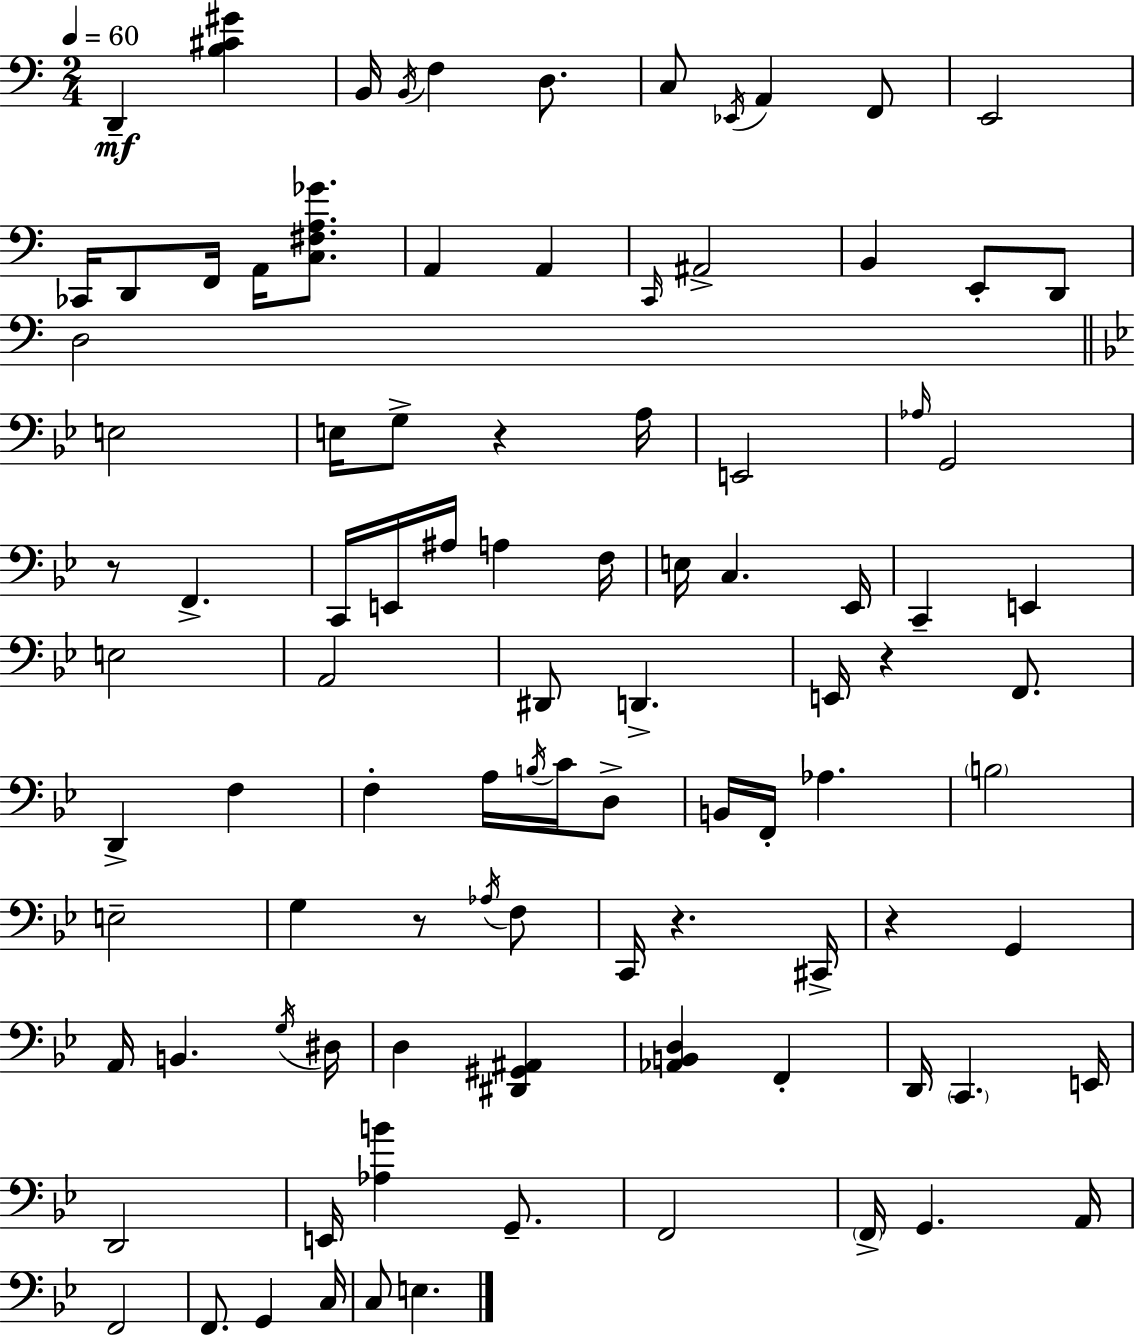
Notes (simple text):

D2/q [B3,C#4,G#4]/q B2/s {B2/s} F3/q D3/e. C3/e {Eb2/s} A2/q F2/e E2/h Cb2/s D2/e F2/s A2/s [C3,F#3,A3,Gb4]/e. A2/q A2/q {C2/s} A#2/h B2/q E2/e D2/e D3/h E3/h E3/s G3/e R/q A3/s E2/h {Ab3/s} G2/h R/e F2/q. C2/s E2/s A#3/s A3/q F3/s E3/s C3/q. Eb2/s C2/q E2/q E3/h A2/h D#2/e D2/q. E2/s R/q F2/e. D2/q F3/q F3/q A3/s {B3/s} C4/s D3/e B2/s F2/s Ab3/q. B3/h E3/h G3/q R/e {Ab3/s} F3/e C2/s R/q. C#2/s R/q G2/q A2/s B2/q. {G3/s} D#3/s D3/q [D#2,G#2,A#2]/q [Ab2,B2,D3]/q F2/q D2/s C2/q. E2/s D2/h E2/s [Ab3,B4]/q G2/e. F2/h F2/s G2/q. A2/s F2/h F2/e. G2/q C3/s C3/e E3/q.